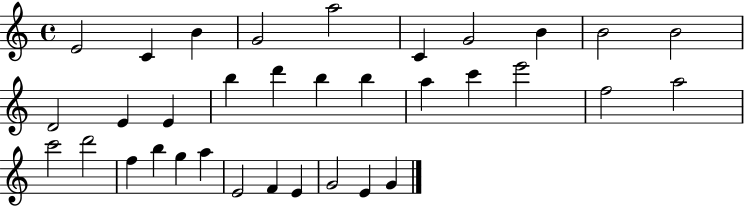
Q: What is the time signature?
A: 4/4